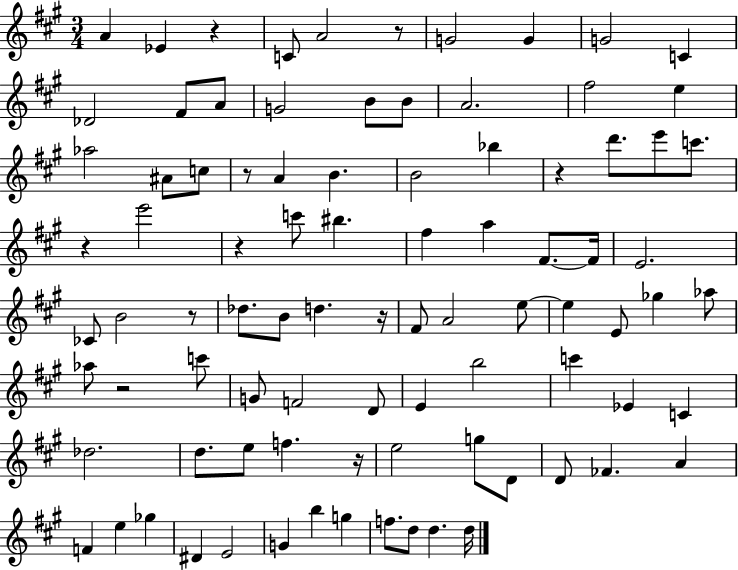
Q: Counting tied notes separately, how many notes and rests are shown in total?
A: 89